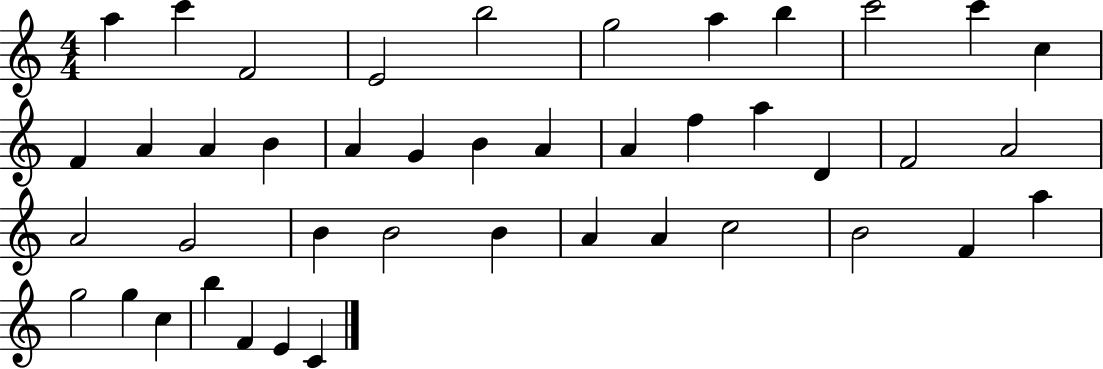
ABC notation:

X:1
T:
M:4/4
L:1/8
K:C
a2 c'2 F4 | E4 b4 | g4 a2 b2 | c'4 c'2 c2 |
F2 A2 A2 B2 | A2 G2 B2 A2 | A2 f2 a2 D2 | F4 A4 |
A4 G4 | B2 B4 B2 | A2 A2 c4 | B4 F2 a2 |
g4 g2 c2 | b2 F2 E2 C2 |]